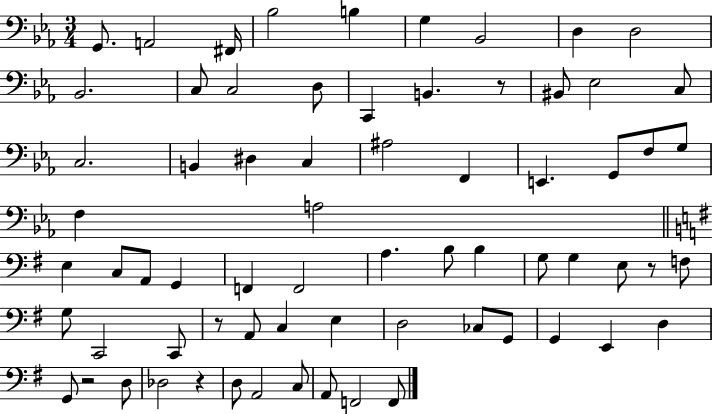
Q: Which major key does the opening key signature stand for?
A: Eb major